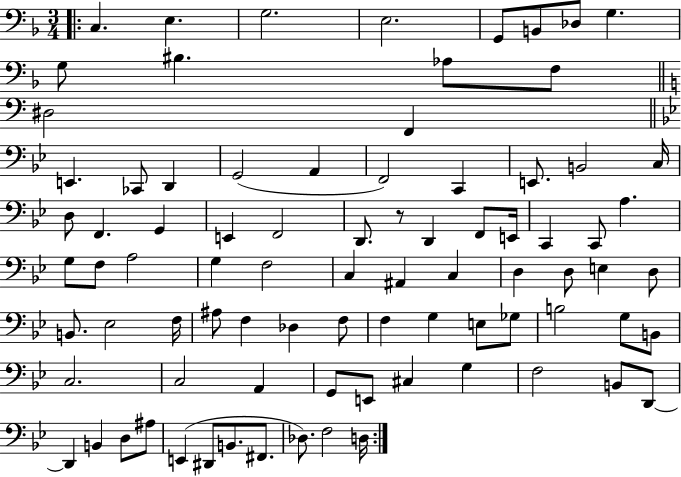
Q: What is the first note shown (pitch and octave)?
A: C3